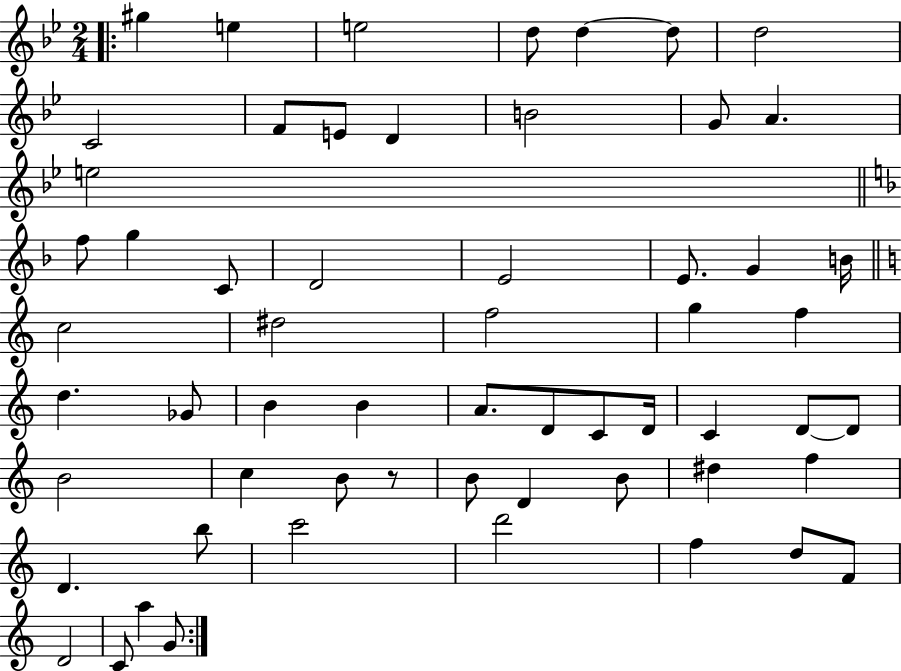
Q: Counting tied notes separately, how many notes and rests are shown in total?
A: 59